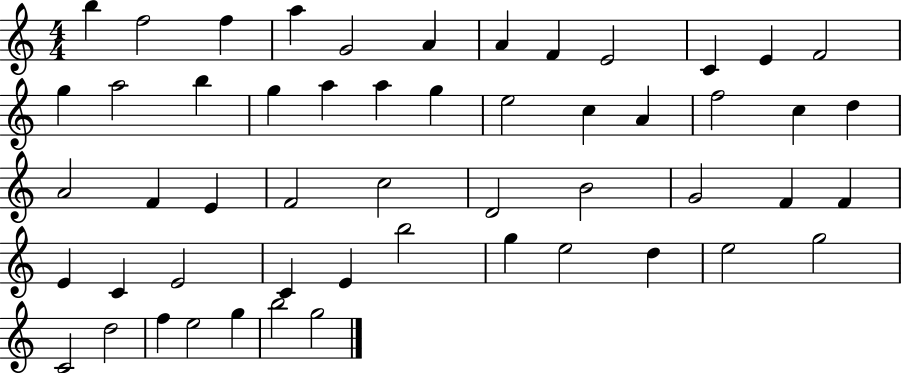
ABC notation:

X:1
T:
M:4/4
L:1/8
K:C
b2 f4 f2 | a2 G4 A2 | A2 F2 E4 | C2 E2 F4 |
g2 a4 b2 | g2 a2 a2 g2 | e4 c2 A2 | f4 c2 d2 |
A4 F2 E2 | F4 c4 | D4 B4 | G4 F2 F2 |
E2 C2 E4 | C2 E2 b4 | g2 e4 d2 | e4 g4 |
C4 d4 | f2 e4 g2 | b4 g4 |]